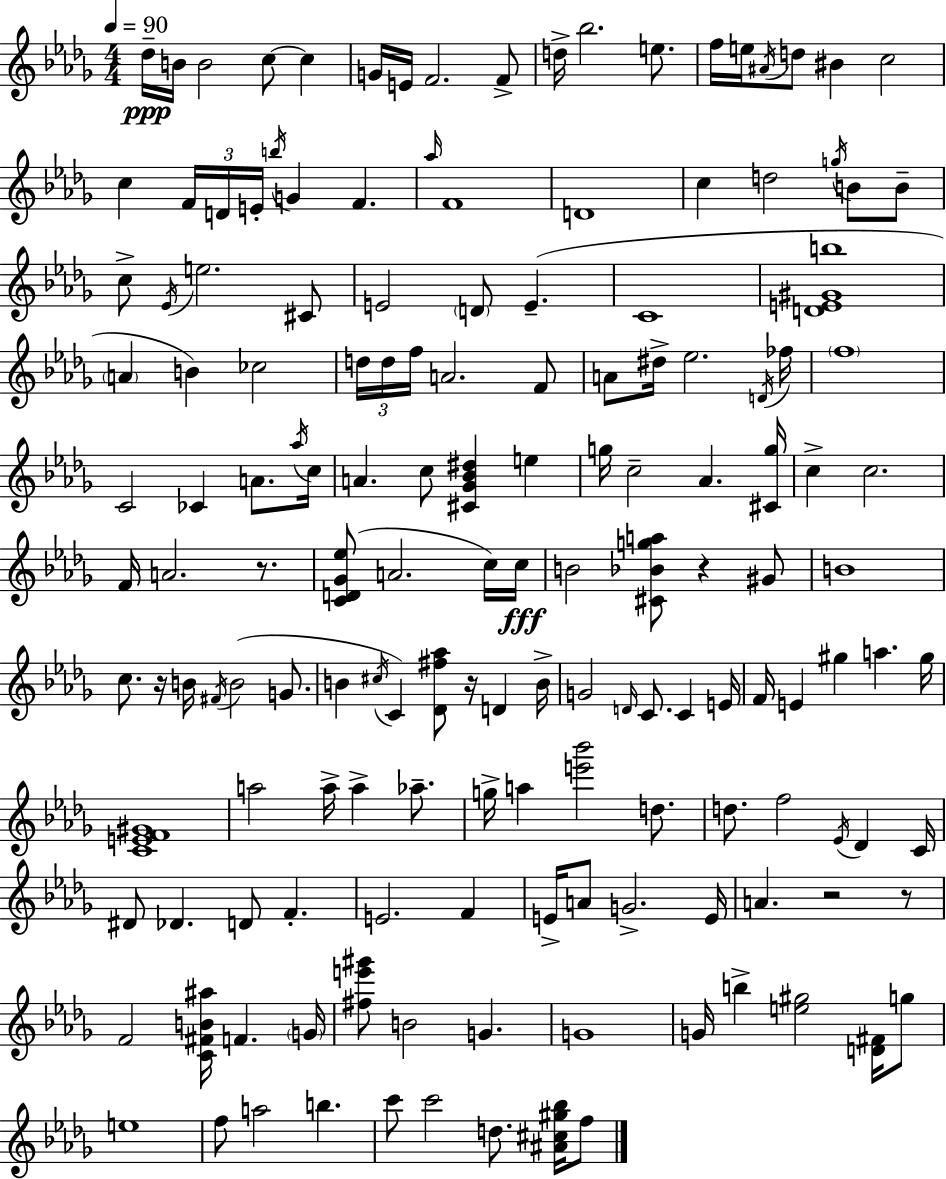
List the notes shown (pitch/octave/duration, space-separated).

Db5/s B4/s B4/h C5/e C5/q G4/s E4/s F4/h. F4/e D5/s Bb5/h. E5/e. F5/s E5/s {A#4/s} D5/e B#4/q C5/h C5/q 3(F4/s D4/s E4/s) {B5/s} G4/q F4/q. {Ab5/s} F4/w D4/w C5/q D5/h {G5/s} B4/e B4/e C5/e {Eb4/s} E5/h. C#4/e E4/h D4/e E4/q. C4/w [D4,E4,G#4,B5]/w A4/q B4/q Cb5/h 3(D5/s D5/s F5/s) A4/h. F4/e A4/e D#5/s Eb5/h. {D4/s} Fb5/s F5/w C4/h Cb4/q A4/e. {Ab5/s} C5/s A4/q. C5/e [C#4,Gb4,Bb4,D#5]/q E5/q G5/s C5/h Ab4/q. [C#4,G5]/s C5/q C5/h. F4/s A4/h. R/e. [C4,D4,Gb4,Eb5]/e A4/h. C5/s C5/s B4/h [C#4,Bb4,G5,A5]/e R/q G#4/e B4/w C5/e. R/s B4/s {F#4/s} B4/h G4/e. B4/q {C#5/s} C4/q [Db4,F#5,Ab5]/e R/s D4/q B4/s G4/h {D4/s} C4/e. C4/q E4/s F4/s E4/q G#5/q A5/q. G#5/s [C4,E4,F4,G#4]/w A5/h A5/s A5/q Ab5/e. G5/s A5/q [E6,Bb6]/h D5/e. D5/e. F5/h {Eb4/s} Db4/q C4/s D#4/e Db4/q. D4/e F4/q. E4/h. F4/q E4/s A4/e G4/h. E4/s A4/q. R/h R/e F4/h [C4,F#4,B4,A#5]/s F4/q. G4/s [F#5,E6,G#6]/e B4/h G4/q. G4/w G4/s B5/q [E5,G#5]/h [D4,F#4]/s G5/e E5/w F5/e A5/h B5/q. C6/e C6/h D5/e. [A#4,C#5,G#5,Bb5]/s F5/e